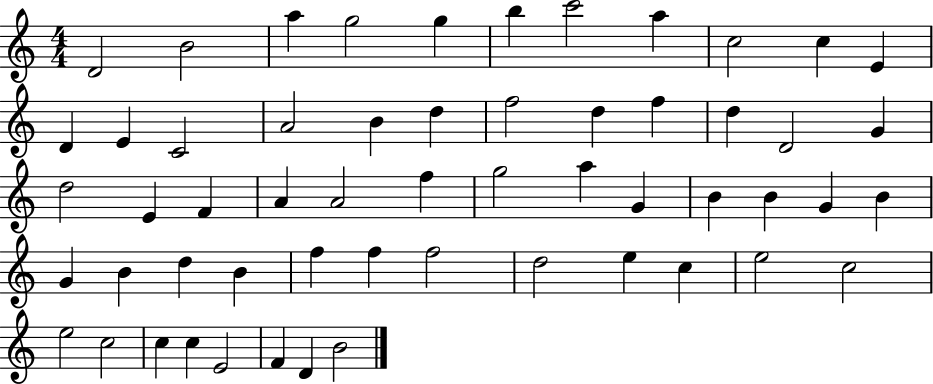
D4/h B4/h A5/q G5/h G5/q B5/q C6/h A5/q C5/h C5/q E4/q D4/q E4/q C4/h A4/h B4/q D5/q F5/h D5/q F5/q D5/q D4/h G4/q D5/h E4/q F4/q A4/q A4/h F5/q G5/h A5/q G4/q B4/q B4/q G4/q B4/q G4/q B4/q D5/q B4/q F5/q F5/q F5/h D5/h E5/q C5/q E5/h C5/h E5/h C5/h C5/q C5/q E4/h F4/q D4/q B4/h